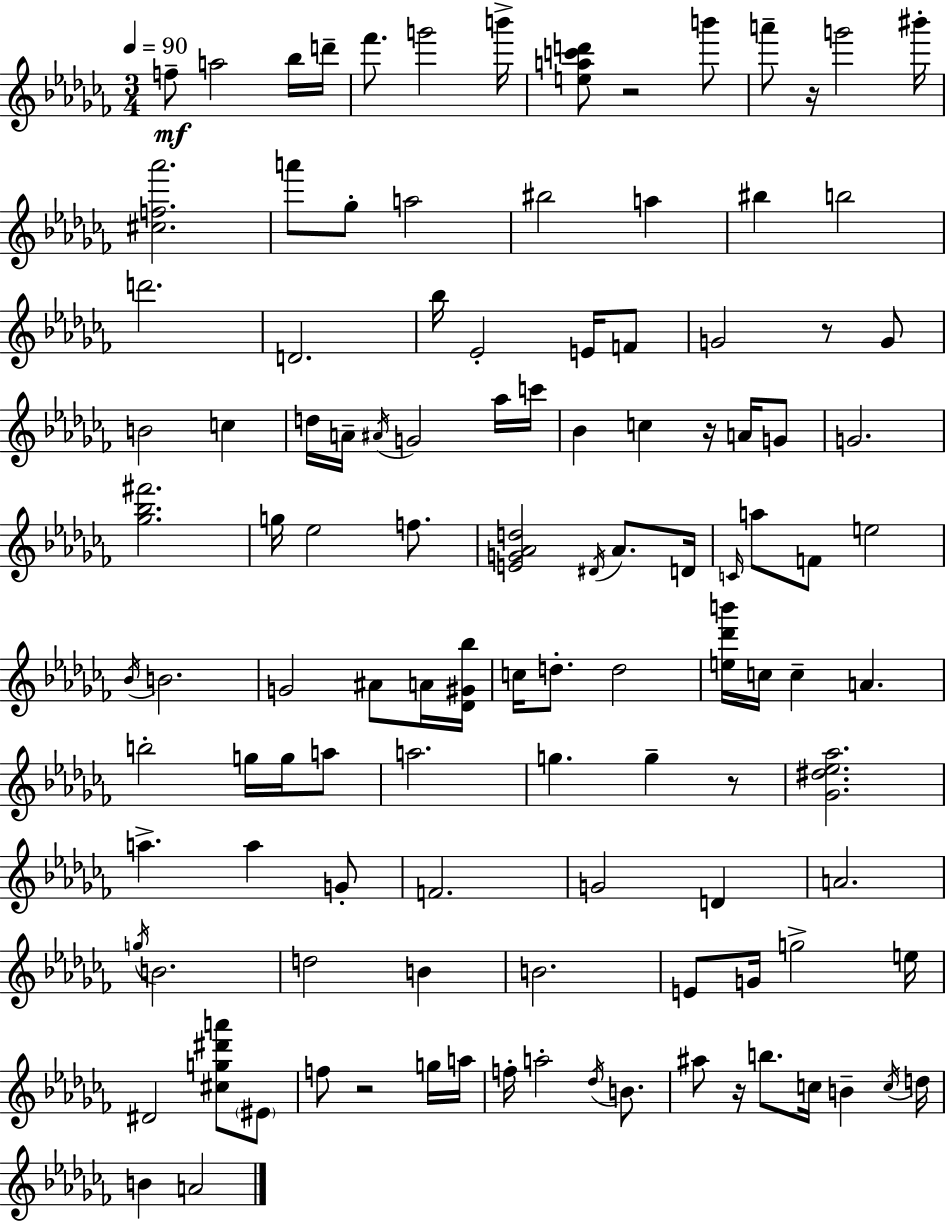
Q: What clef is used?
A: treble